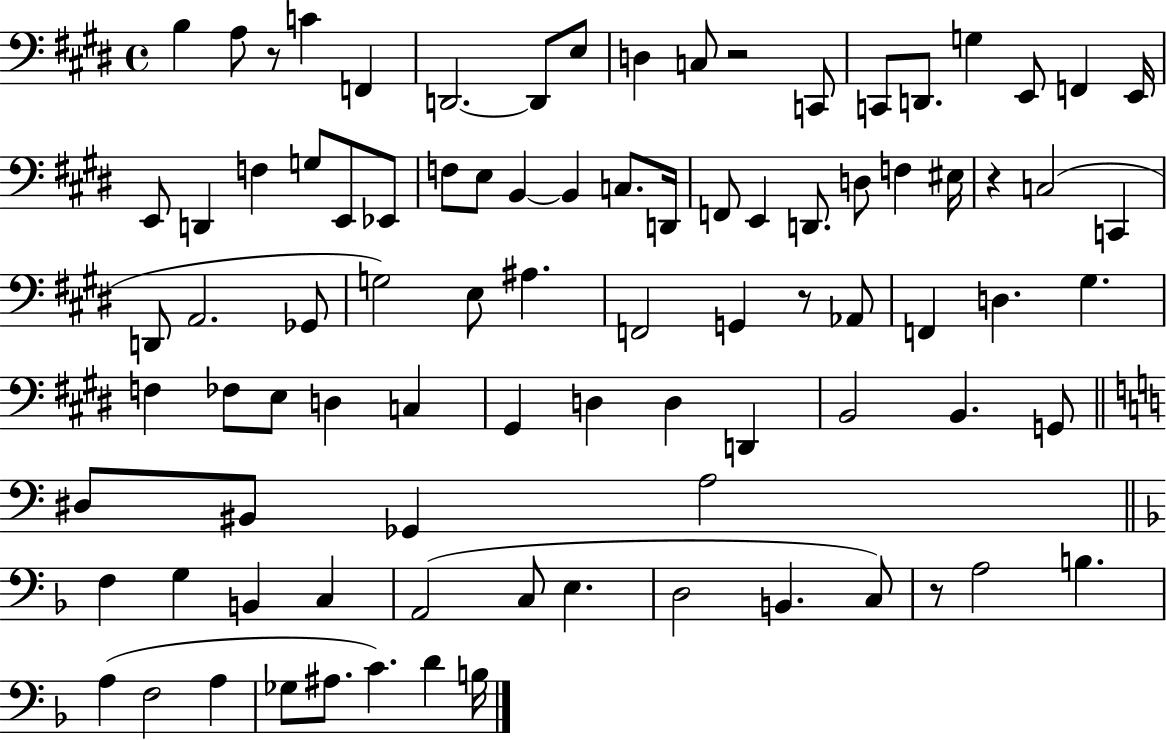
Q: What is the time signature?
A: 4/4